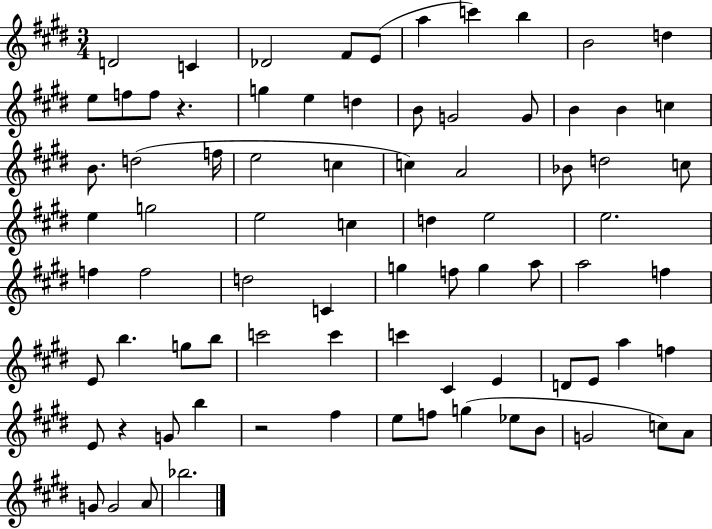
D4/h C4/q Db4/h F#4/e E4/e A5/q C6/q B5/q B4/h D5/q E5/e F5/e F5/e R/q. G5/q E5/q D5/q B4/e G4/h G4/e B4/q B4/q C5/q B4/e. D5/h F5/s E5/h C5/q C5/q A4/h Bb4/e D5/h C5/e E5/q G5/h E5/h C5/q D5/q E5/h E5/h. F5/q F5/h D5/h C4/q G5/q F5/e G5/q A5/e A5/h F5/q E4/e B5/q. G5/e B5/e C6/h C6/q C6/q C#4/q E4/q D4/e E4/e A5/q F5/q E4/e R/q G4/e B5/q R/h F#5/q E5/e F5/e G5/q Eb5/e B4/e G4/h C5/e A4/e G4/e G4/h A4/e Bb5/h.